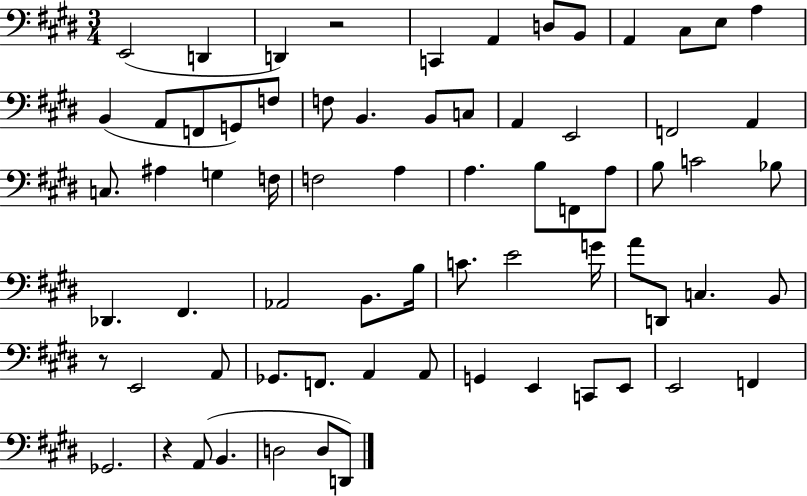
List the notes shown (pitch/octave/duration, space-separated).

E2/h D2/q D2/q R/h C2/q A2/q D3/e B2/e A2/q C#3/e E3/e A3/q B2/q A2/e F2/e G2/e F3/e F3/e B2/q. B2/e C3/e A2/q E2/h F2/h A2/q C3/e. A#3/q G3/q F3/s F3/h A3/q A3/q. B3/e F2/e A3/e B3/e C4/h Bb3/e Db2/q. F#2/q. Ab2/h B2/e. B3/s C4/e. E4/h G4/s A4/e D2/e C3/q. B2/e R/e E2/h A2/e Gb2/e. F2/e. A2/q A2/e G2/q E2/q C2/e E2/e E2/h F2/q Gb2/h. R/q A2/e B2/q. D3/h D3/e D2/e